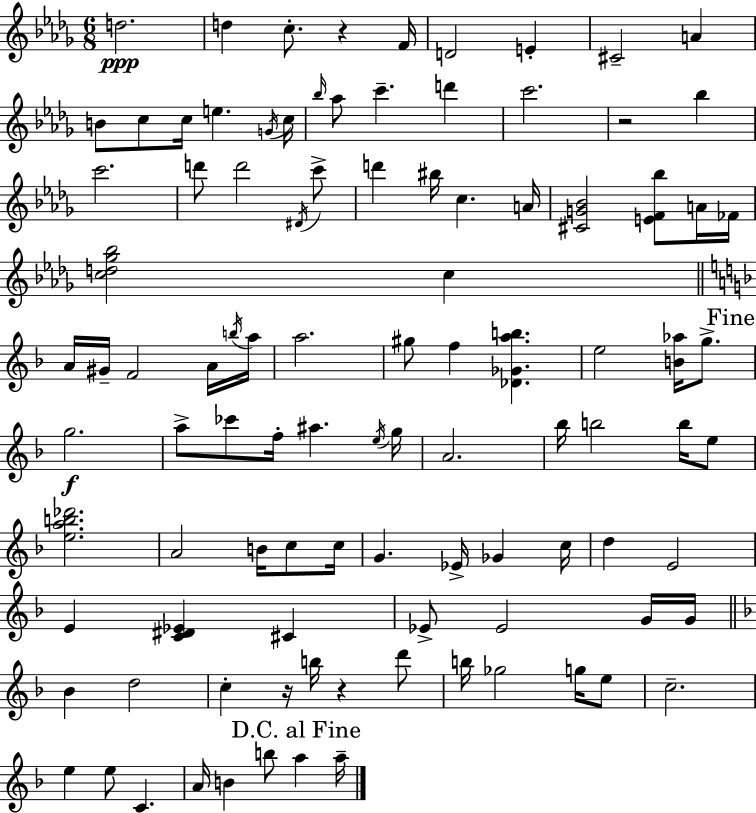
X:1
T:
M:6/8
L:1/8
K:Bbm
!ppp!=d6 | =d2 .c3/2 z2 F/2 | =D4 .=E2 | !tenuto!^C4 =A2 |
=B c c/2 =e3 {/=G/2} c/2 | {b/2} a !tenuto!c'3 =d'2 | c'6 | z4 b2 |
c'6 | =d' =d'4 {/^D/2} !accent!c' | =d'2 ^b/2 c3 =A/2 | [^C=GB]4 [=EFb] =A/2 _F/2 |
[c=dgb]4 c2 ||
K:Dm
A/2 !tenuto!^G/2 F4 A/2 {/=b/2} a/2 | a6 | ^g f2 [_D_Ga=b]3 | e4 [=B_a]/2 !accent!g3/2 "^Fine"|
!f!g6 | !accent!a _c' .f/2 ^a3 {/e/2} g/2 | A6 | b/2 =b4 =b/2 e |
[ea=b_d']6 | A4 =B/2 c c/2 | G3 !accent!_E/2 _G2 c/2 | d2 E4 |
E2 [C^D_E]2 ^C2 | !accent!_E _E4 G/2 G/2 ||
K:Dm
B2 d4 | .c2 z/2 =b/2 z2 d' | =b/2 _g4 =g/2 e | !tenuto!c6 |
e2 e C3 | A/2 =B2 =b a2 !tenuto!a/2 "^D.C. al Fine"|]